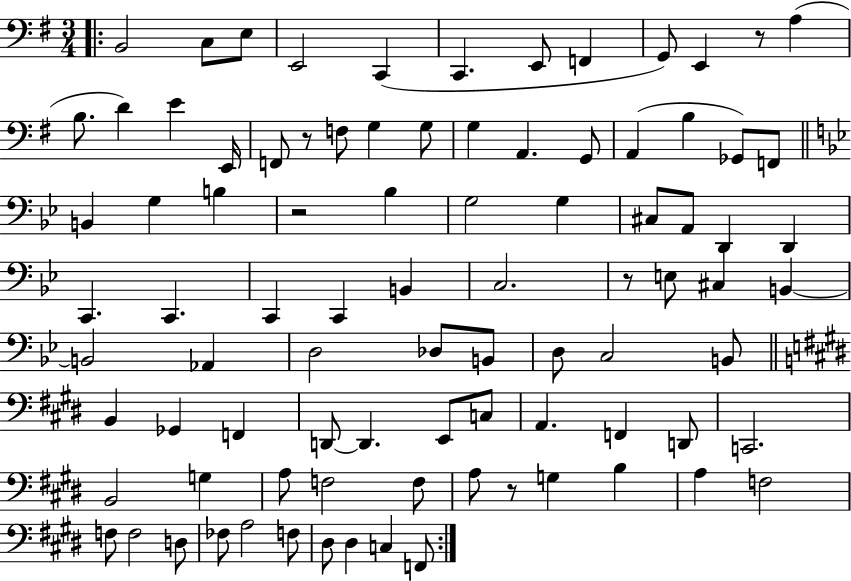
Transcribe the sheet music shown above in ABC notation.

X:1
T:
M:3/4
L:1/8
K:G clef=bass
|: B,,4 C, E, | E,,4 (C,,2 | C,,3 E,, =F,,2 | G,,) E,,2 z (A,2 |
B,3/2 D2) E2 E,,/2 | =F,, z =F, G,2 G, | G,2 A,,3 G,, | (A,,2 B,2 _G,,) =F,, ||
K:Bb clef=bass
=B,,2 G,2 =B,2 | z4 B,2 | G,4 G,2 | ^C, A,, D,,2 D,,2 |
C,,3 C,,3 | C,,2 C,,2 =B,,2 | C,6 | z =E, ^C,2 =B,,2- |
=B,,4 _A,,2 | D,4 _D, =B,, | D, C,4 =B,, ||
K:E clef=bass
B,,2 _G,,2 =F,,2 | =D,,- =D,,3 E,, =C, | A,,3 =F,,2 =D,, | =C,,6 |
B,,4 =G,2 | A, =F,4 =F, | A, z =G,2 B,2 | A,2 =F,4 |
=F, =F,4 =D, | _F, A,4 =F, | D, D,2 =C,2 =F,, :|